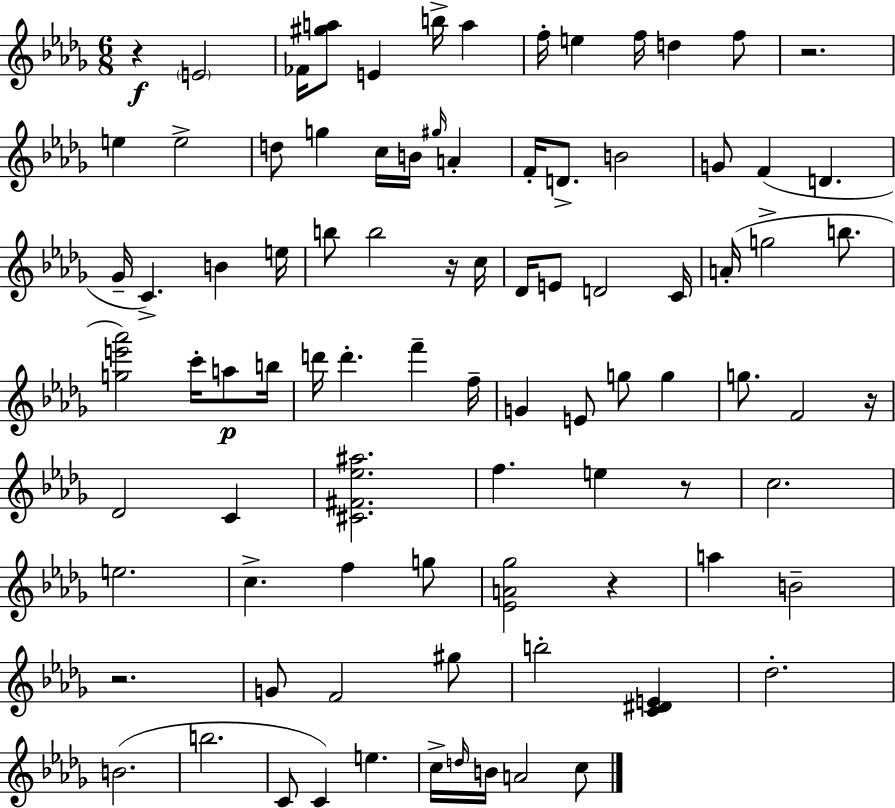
X:1
T:
M:6/8
L:1/8
K:Bbm
!f!z2 =E4 | _F/2 [^g=a] =E2 !accent!=b/2 =a2 | .f/2 =e2 f/2 =d2 f | z6 |
=e2 !accent!=e4 | =d =g2 c/2 =B/2 {^g/2} .=A2 | .F/2 !accent!=D3/2 =B4 | =G (F2 =D3 |
!tenuto!G/2 !accent!C3) =B2 =e/2 | =b =b4 z/2 c/2 | D/2 =E =D4 C/2 | (.=A/2 !accent!=g4 =b3/2 |
[=g=e'a']4) .c'/2 !p!=a =b/2 | =d'/2 .=d'3 !tenuto!f'2 !tenuto!f/2 | =G2 =E =g =g2 | =g3/2 F4 z/2 |
D4 C2 | [^C^Fe^a]6 | f3 =e2 z | c6 |
=e6 | !accent!c3 f2 =g | [E=Ag]4 z2 | =a2 !tenuto!=B4 |
z6 | =G F4 ^g | .=b4 [C^D=E]2 | .d6 |
(=B6 | =b6 | C C2) =e3 | !accent!c/2 {=d/2} =B/2 =A4 c |]